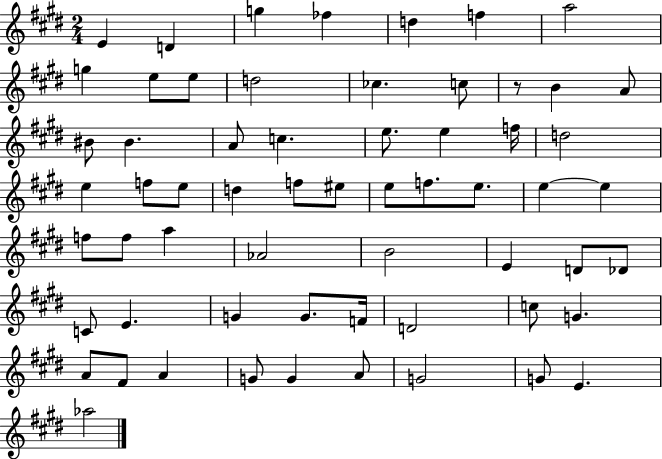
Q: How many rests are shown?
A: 1